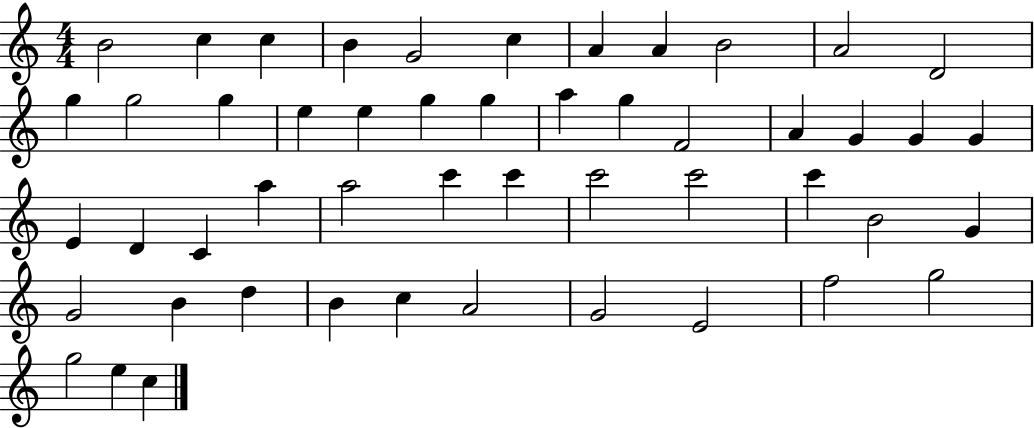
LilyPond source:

{
  \clef treble
  \numericTimeSignature
  \time 4/4
  \key c \major
  b'2 c''4 c''4 | b'4 g'2 c''4 | a'4 a'4 b'2 | a'2 d'2 | \break g''4 g''2 g''4 | e''4 e''4 g''4 g''4 | a''4 g''4 f'2 | a'4 g'4 g'4 g'4 | \break e'4 d'4 c'4 a''4 | a''2 c'''4 c'''4 | c'''2 c'''2 | c'''4 b'2 g'4 | \break g'2 b'4 d''4 | b'4 c''4 a'2 | g'2 e'2 | f''2 g''2 | \break g''2 e''4 c''4 | \bar "|."
}